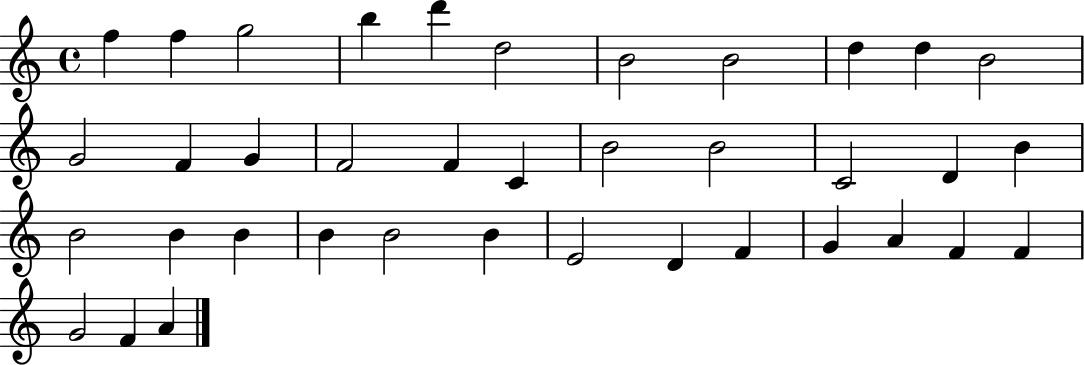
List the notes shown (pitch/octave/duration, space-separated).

F5/q F5/q G5/h B5/q D6/q D5/h B4/h B4/h D5/q D5/q B4/h G4/h F4/q G4/q F4/h F4/q C4/q B4/h B4/h C4/h D4/q B4/q B4/h B4/q B4/q B4/q B4/h B4/q E4/h D4/q F4/q G4/q A4/q F4/q F4/q G4/h F4/q A4/q